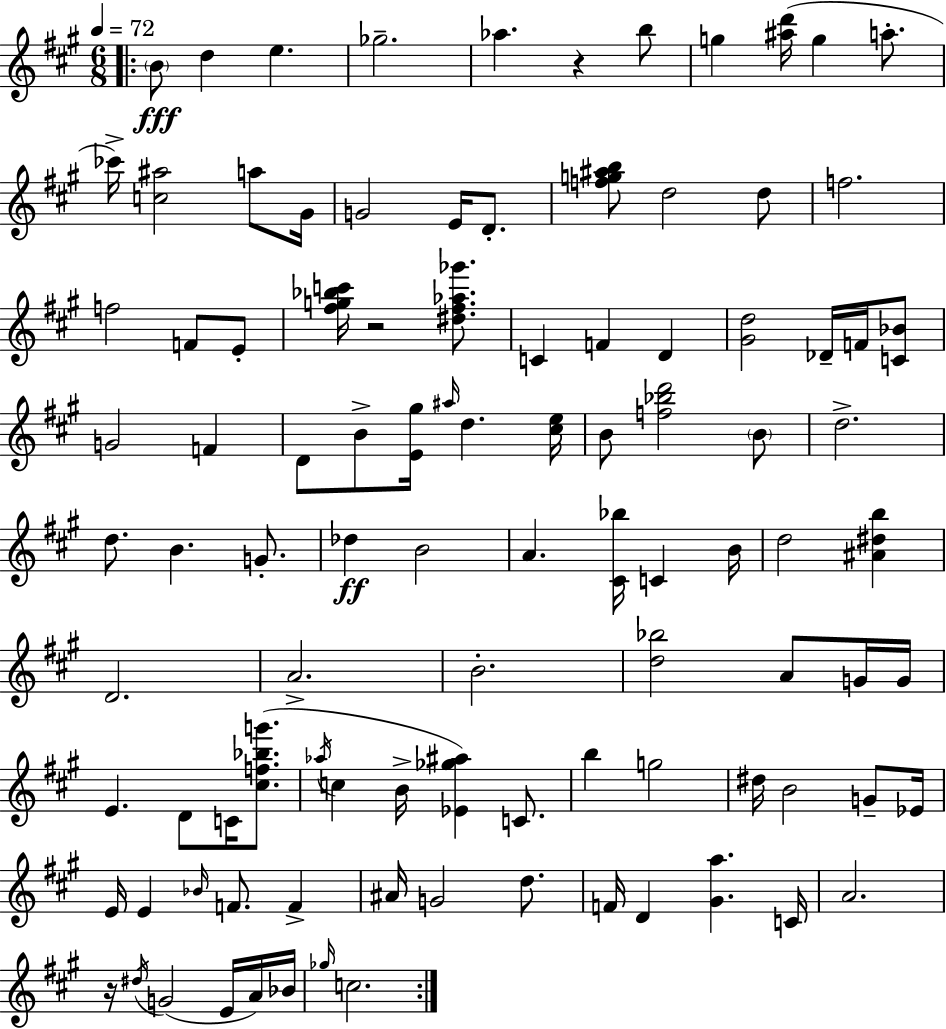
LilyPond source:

{
  \clef treble
  \numericTimeSignature
  \time 6/8
  \key a \major
  \tempo 4 = 72
  \repeat volta 2 { \bar ".|:" \parenthesize b'8\fff d''4 e''4. | ges''2.-- | aes''4. r4 b''8 | g''4 <ais'' d'''>16( g''4 a''8.-. | \break ces'''16->) <c'' ais''>2 a''8 gis'16 | g'2 e'16 d'8.-. | <f'' g'' ais'' b''>8 d''2 d''8 | f''2. | \break f''2 f'8 e'8-. | <fis'' g'' bes'' c'''>16 r2 <dis'' fis'' aes'' ges'''>8. | c'4 f'4 d'4 | <gis' d''>2 des'16-- f'16 <c' bes'>8 | \break g'2 f'4 | d'8 b'8-> <e' gis''>16 \grace { ais''16 } d''4. <cis'' e''>16 | b'8 <f'' bes'' d'''>2 \parenthesize b'8 | d''2.-> | \break d''8. b'4. g'8.-. | des''4\ff b'2 | a'4. <cis' bes''>16 c'4 b'16 | d''2 <ais' dis'' b''>4 | \break d'2. | a'2.-> | b'2.-. | <d'' bes''>2 a'8 g'16 g'16 | \break e'4. d'8 c'16 <cis'' f'' bes'' g'''>8.( | \acciaccatura { aes''16 } c''4 b'16-> <ees' ges'' ais''>4) c'8. | b''4 g''2 | dis''16 b'2 g'8-- ees'16 | \break e'16 e'4 \grace { bes'16 } f'8. f'4-> | ais'16 g'2 d''8. | f'16 d'4 <gis' a''>4. c'16 | a'2. | \break r16 \acciaccatura { dis''16 } g'2( e'16 a'16) bes'16 | \grace { ges''16 } c''2. | }
}